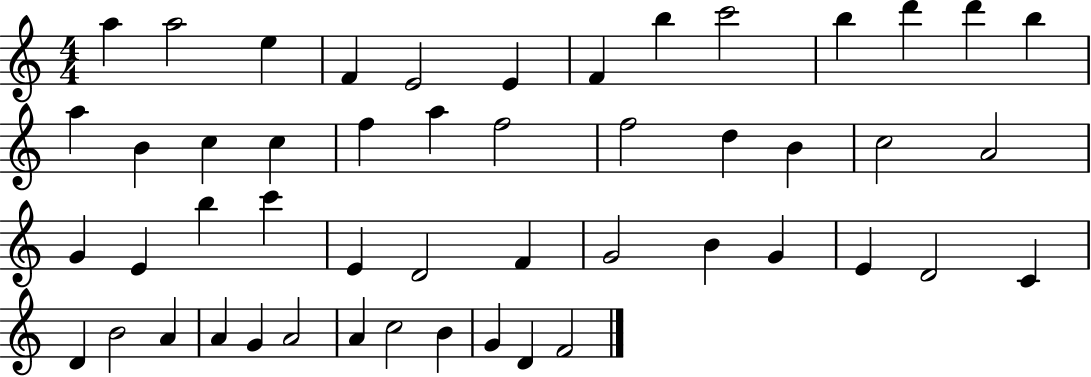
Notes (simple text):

A5/q A5/h E5/q F4/q E4/h E4/q F4/q B5/q C6/h B5/q D6/q D6/q B5/q A5/q B4/q C5/q C5/q F5/q A5/q F5/h F5/h D5/q B4/q C5/h A4/h G4/q E4/q B5/q C6/q E4/q D4/h F4/q G4/h B4/q G4/q E4/q D4/h C4/q D4/q B4/h A4/q A4/q G4/q A4/h A4/q C5/h B4/q G4/q D4/q F4/h